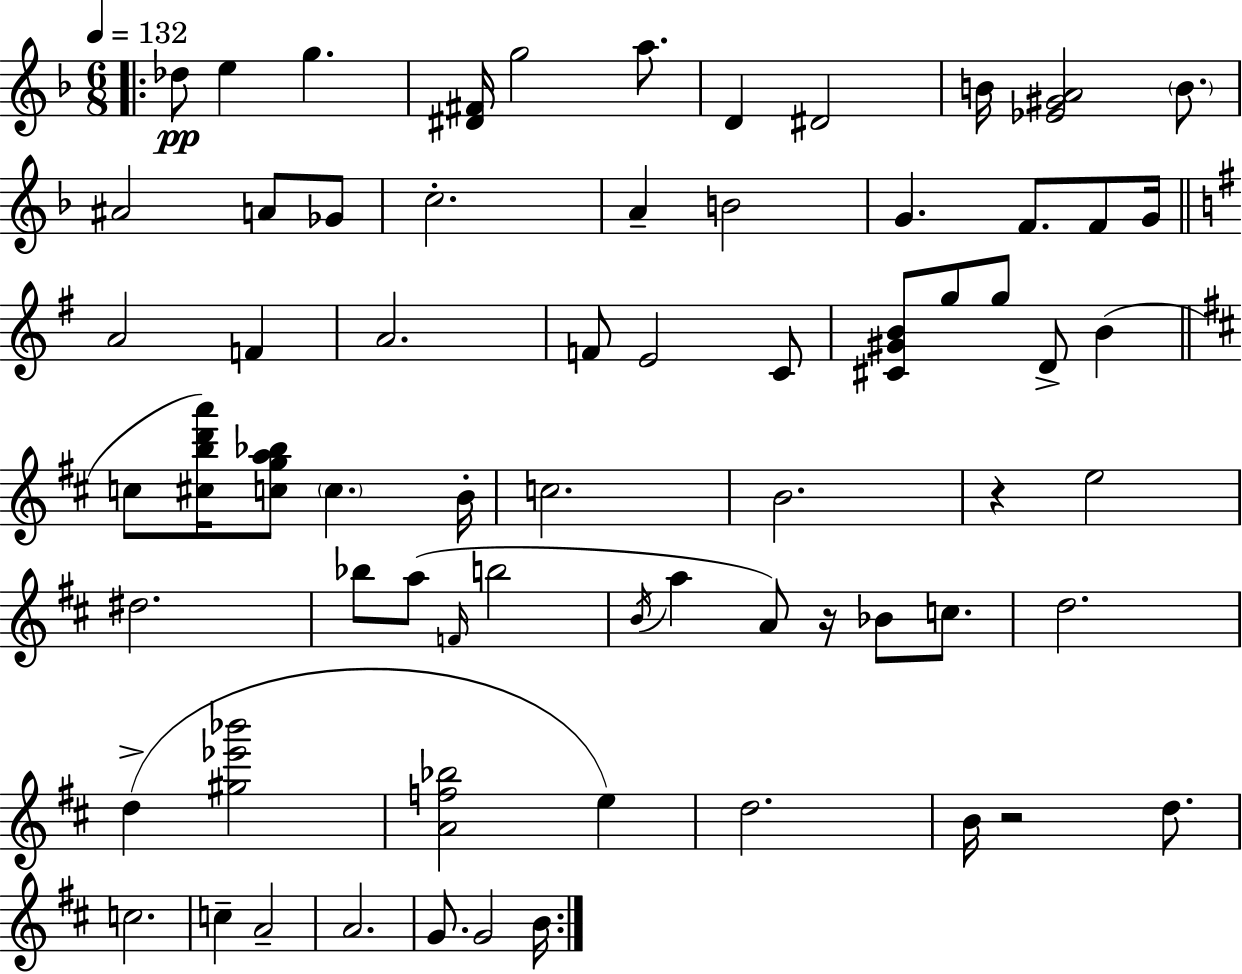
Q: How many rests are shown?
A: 3